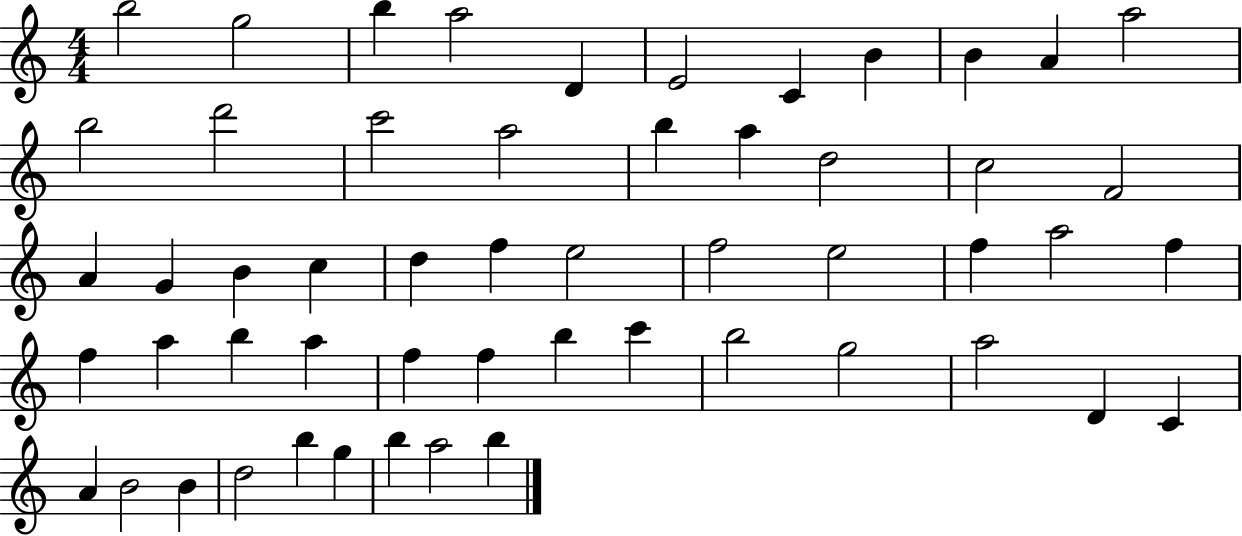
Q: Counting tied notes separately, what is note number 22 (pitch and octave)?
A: G4